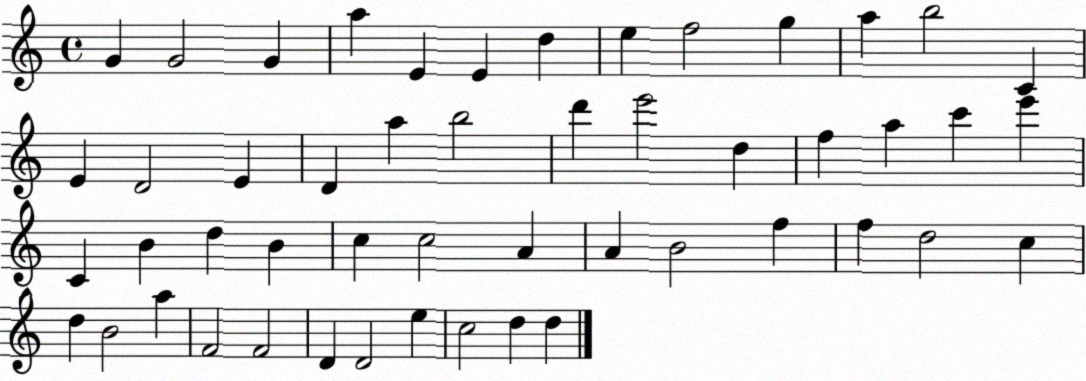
X:1
T:
M:C
L:1/8
K:C
G2 G4 G2 | a2 E2 E2 d2 | e2 f4 g2 | a2 b4 C2 |
E2 D4 E2 | D2 a2 b4 | d'2 e'4 d2 | f2 a2 c'2 e'2 |
C2 B2 d2 B2 | c2 c4 A2 | A2 B4 f2 | f2 d4 c2 |
d2 B4 a2 | F4 F4 | D2 D4 e2 | c4 d2 d2 |]